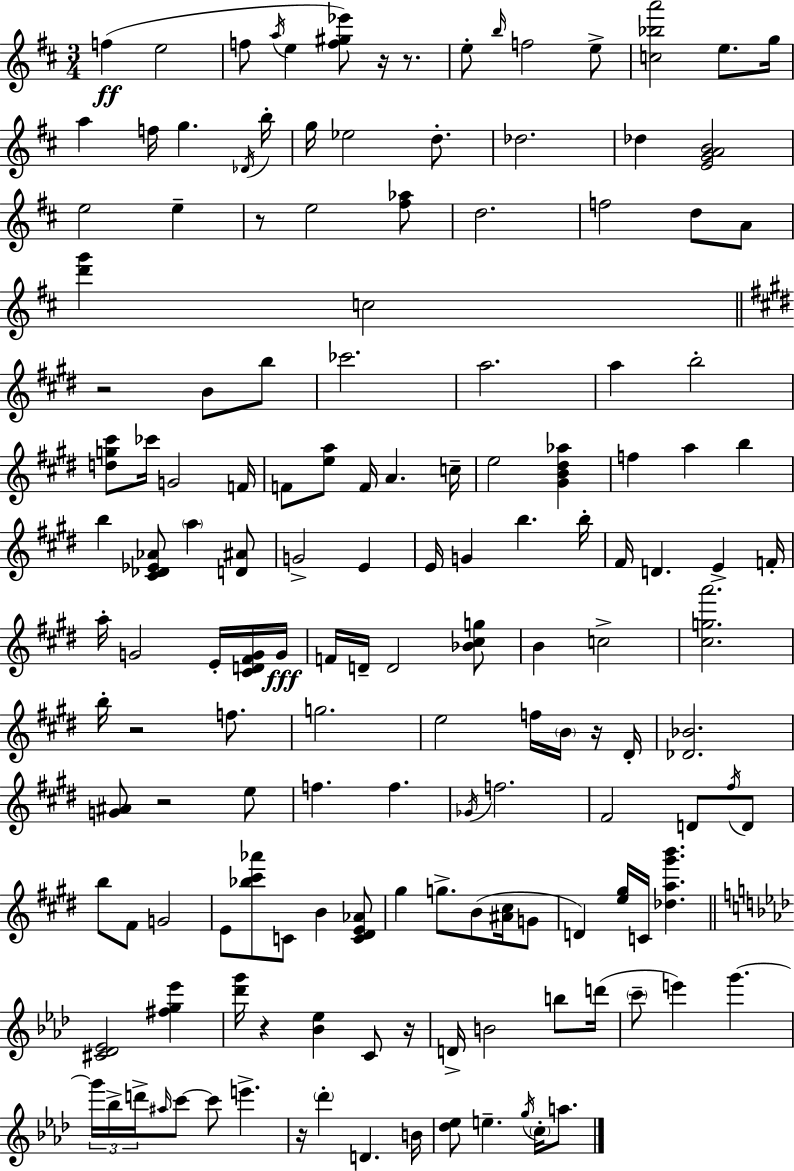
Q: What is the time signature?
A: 3/4